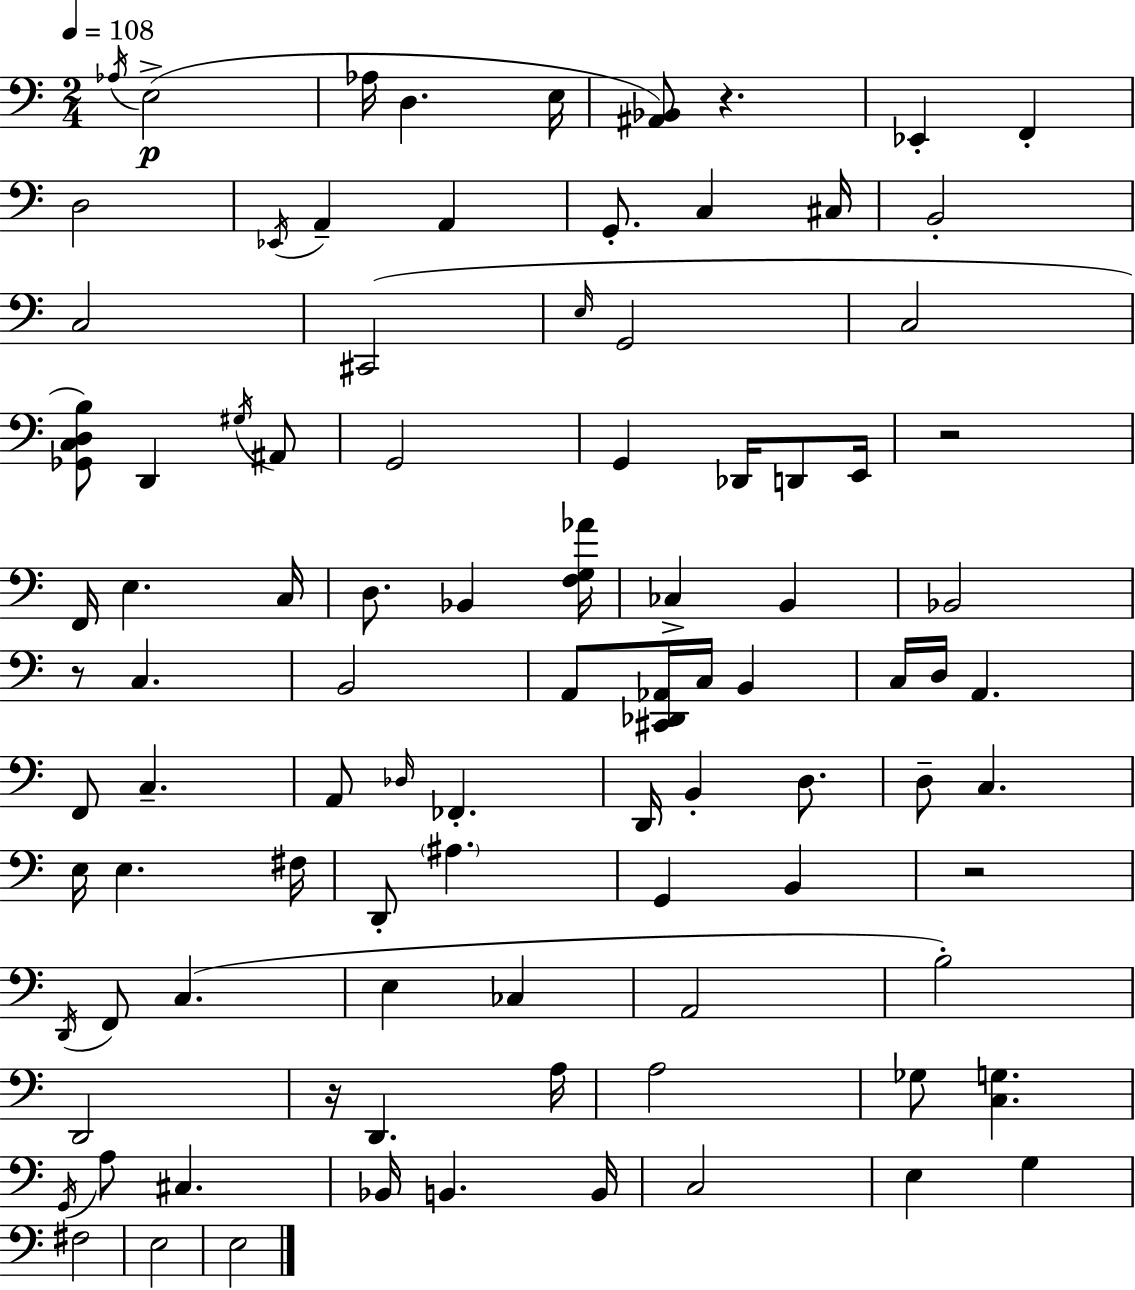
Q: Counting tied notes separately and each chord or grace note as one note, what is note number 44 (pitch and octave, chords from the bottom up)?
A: C3